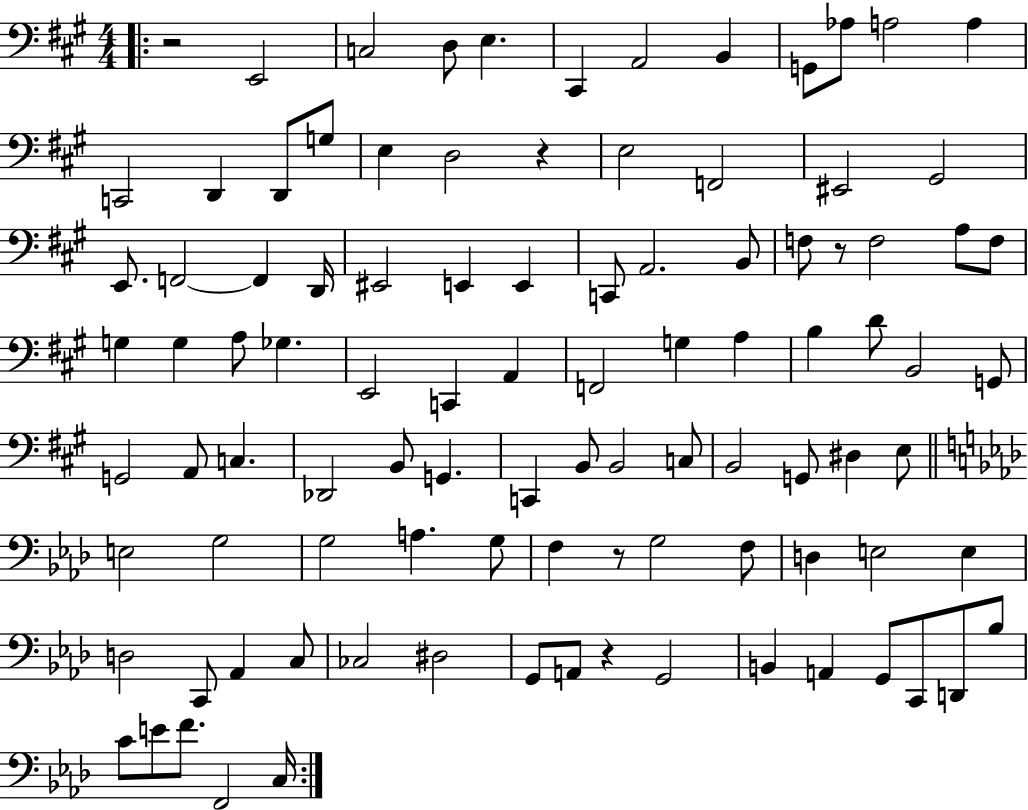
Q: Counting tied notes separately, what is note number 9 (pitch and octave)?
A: Ab3